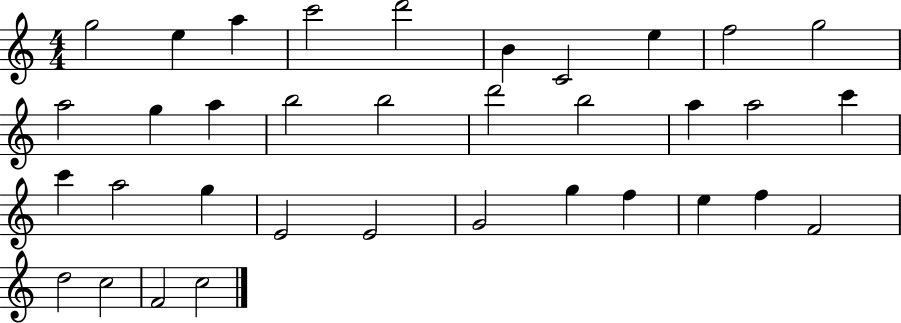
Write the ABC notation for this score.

X:1
T:
M:4/4
L:1/8
K:C
g4 e2 a2 | c'4 d'4 | B2 C4 e2 | f4 g4 |
a4 g2 a2 | b4 b4 | d'4 b4 | a2 a4 c'2 |
c'2 a4 g2 | E4 E4 | G4 g2 f2 | e2 f2 F4 |
d4 c4 | F4 c4 |]